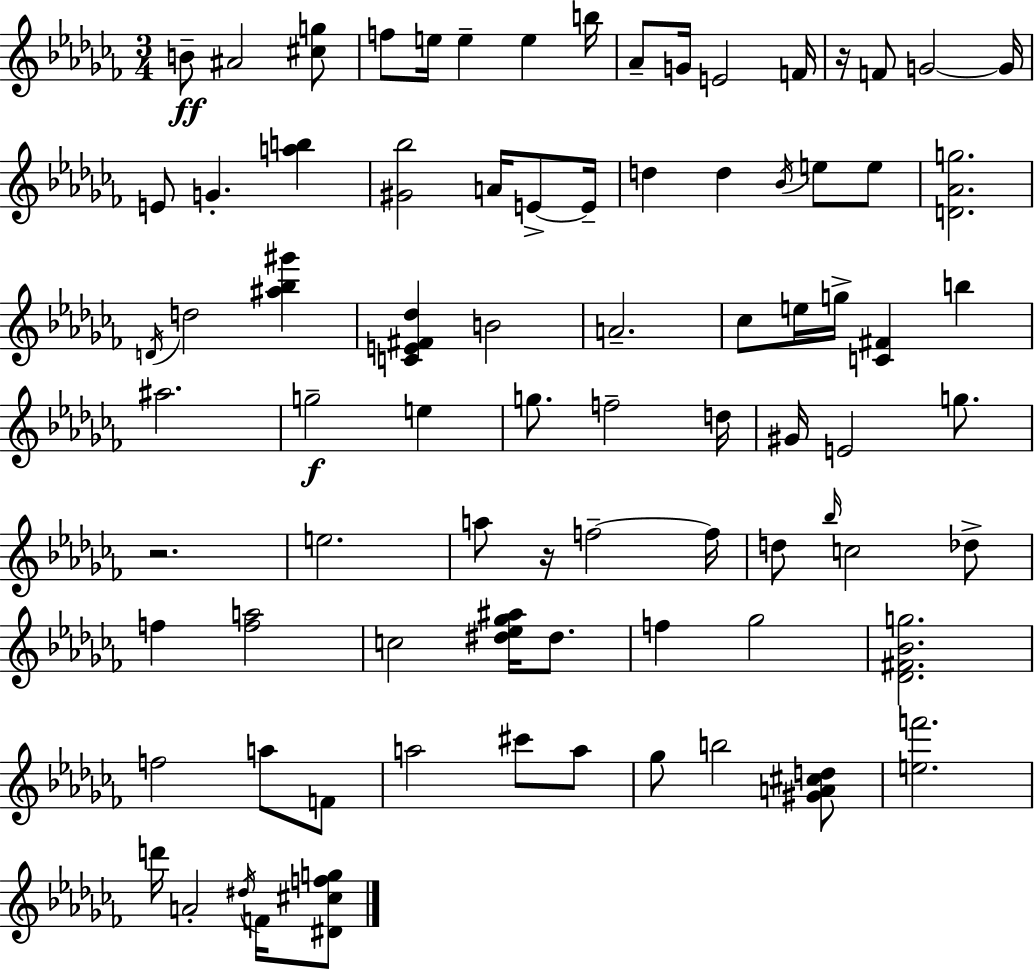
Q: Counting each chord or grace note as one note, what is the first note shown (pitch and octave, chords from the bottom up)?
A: B4